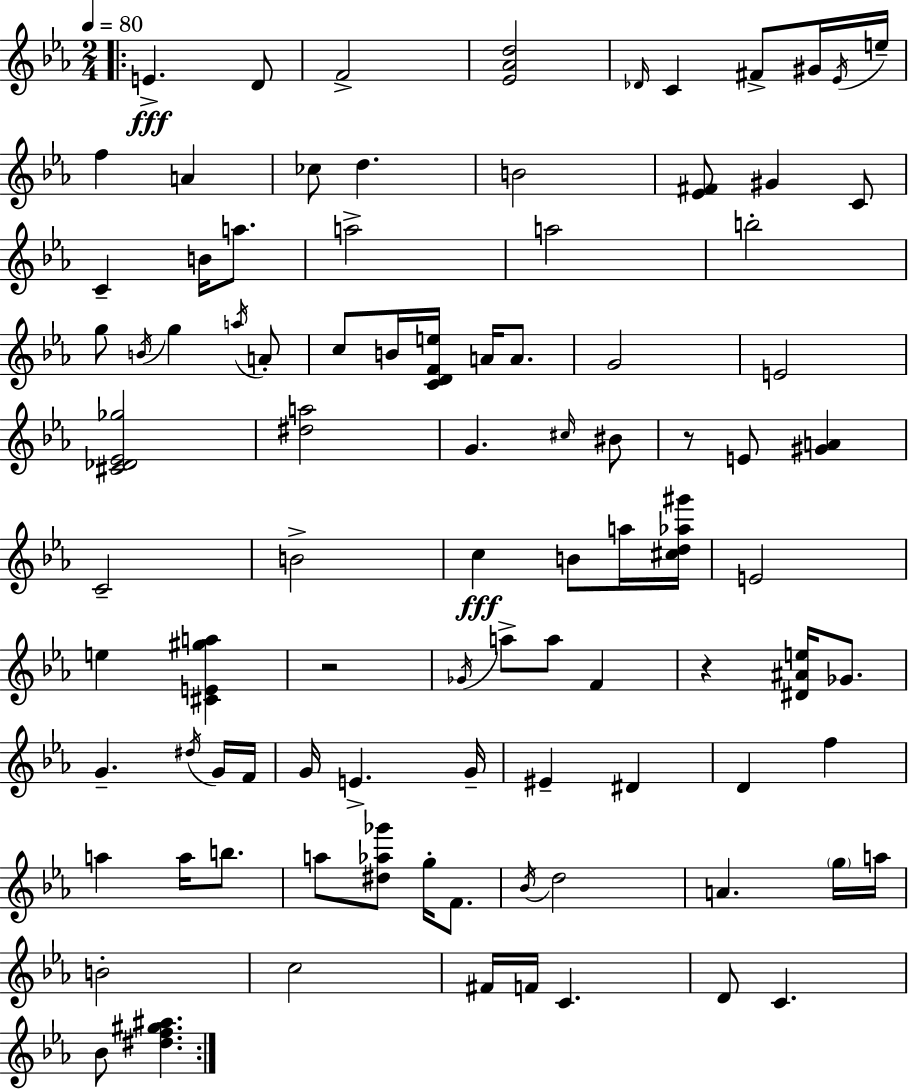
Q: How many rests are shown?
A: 3